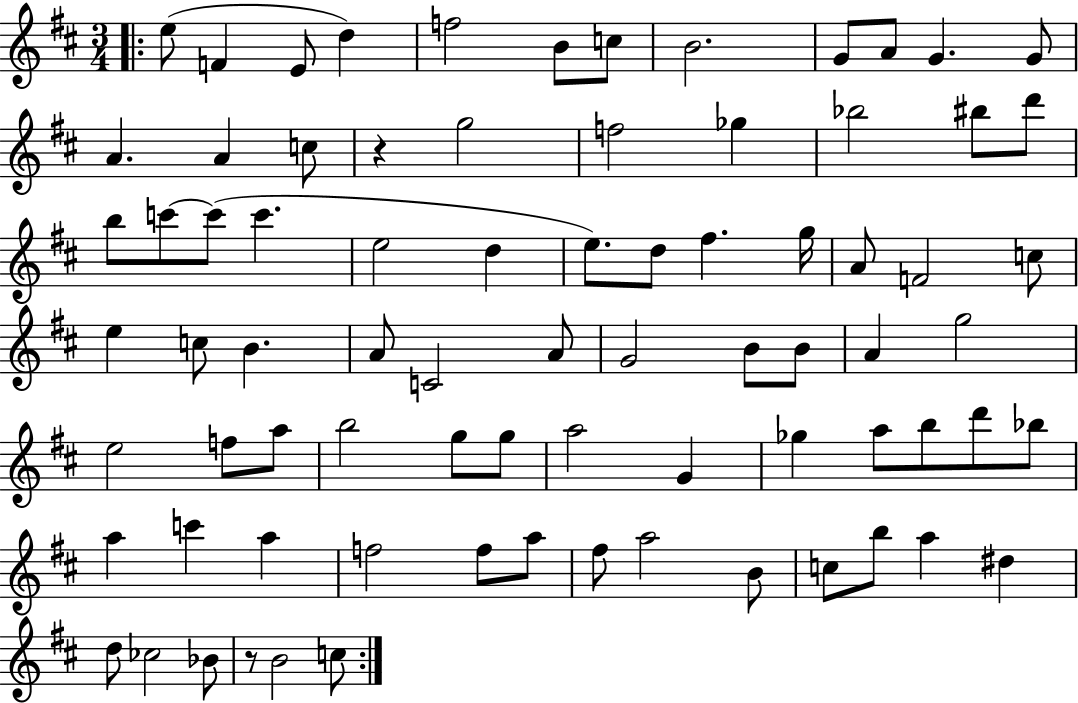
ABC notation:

X:1
T:
M:3/4
L:1/8
K:D
|: (e =F2 E d2) | =f4 B =c | B6 | G A G3 G |
A3 A2 =c | z2 g4 | =f4 _g2 | _b4 ^b d' |
b =c'- (=c' =c'3 | e4 d2 | e3/2) d f3 g/2 | A =F4 =c |
e2 =c B3 | A =C4 A | G4 B B | A2 g4 |
e4 =f a | b4 g g | a4 G2 | _g2 a b d' _b |
a2 =c'2 a2 | =f4 =f a | f a4 B | =c b a2 ^d2 |
d _c4 _B | z B4 =c :|